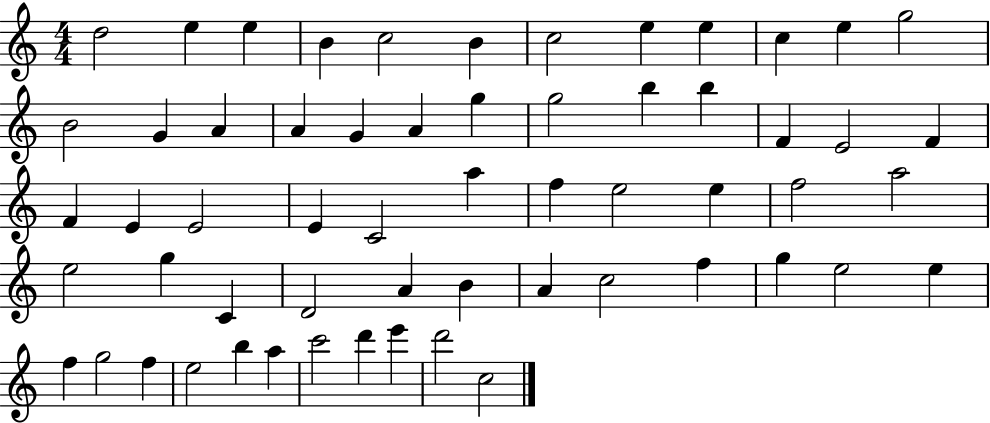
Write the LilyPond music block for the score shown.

{
  \clef treble
  \numericTimeSignature
  \time 4/4
  \key c \major
  d''2 e''4 e''4 | b'4 c''2 b'4 | c''2 e''4 e''4 | c''4 e''4 g''2 | \break b'2 g'4 a'4 | a'4 g'4 a'4 g''4 | g''2 b''4 b''4 | f'4 e'2 f'4 | \break f'4 e'4 e'2 | e'4 c'2 a''4 | f''4 e''2 e''4 | f''2 a''2 | \break e''2 g''4 c'4 | d'2 a'4 b'4 | a'4 c''2 f''4 | g''4 e''2 e''4 | \break f''4 g''2 f''4 | e''2 b''4 a''4 | c'''2 d'''4 e'''4 | d'''2 c''2 | \break \bar "|."
}